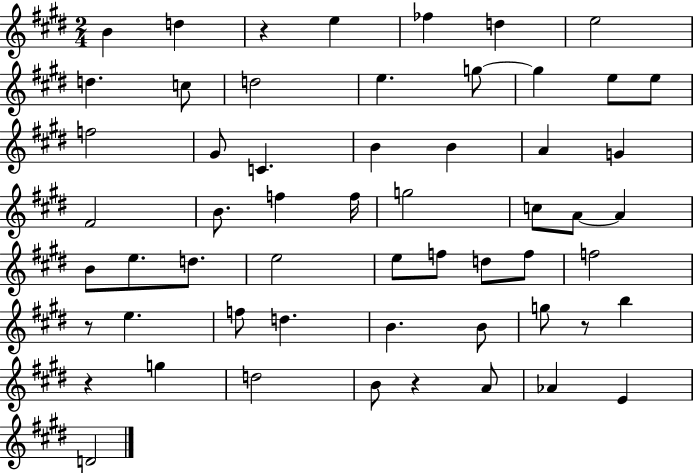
{
  \clef treble
  \numericTimeSignature
  \time 2/4
  \key e \major
  b'4 d''4 | r4 e''4 | fes''4 d''4 | e''2 | \break d''4. c''8 | d''2 | e''4. g''8~ | g''4 e''8 e''8 | \break f''2 | gis'8 c'4. | b'4 b'4 | a'4 g'4 | \break fis'2 | b'8. f''4 f''16 | g''2 | c''8 a'8~ a'4 | \break b'8 e''8. d''8. | e''2 | e''8 f''8 d''8 f''8 | f''2 | \break r8 e''4. | f''8 d''4. | b'4. b'8 | g''8 r8 b''4 | \break r4 g''4 | d''2 | b'8 r4 a'8 | aes'4 e'4 | \break d'2 | \bar "|."
}